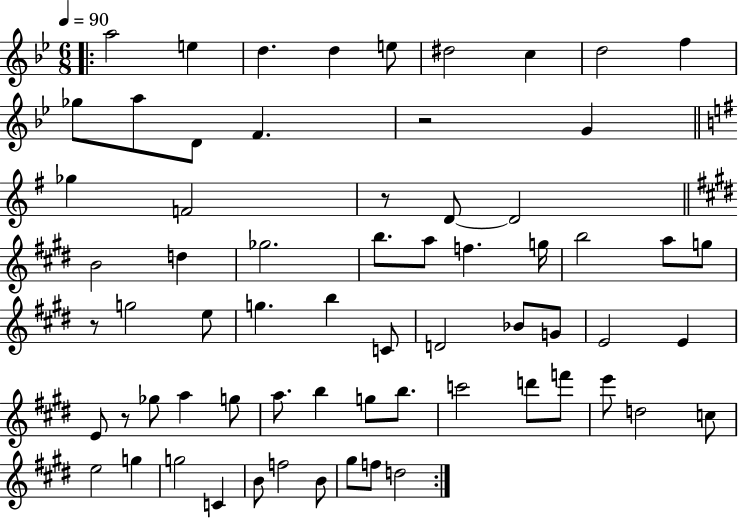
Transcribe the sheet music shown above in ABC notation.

X:1
T:
M:6/8
L:1/8
Q:1/4=90
K:Bb
|: a4 =e2 | d3 d2 =e | ^d4 c2 | d4 f2 |
_g a D F3 | z4 G2 ||
K:Em
_g2 =F4 | z D- D4 ||
K:E
B4 =d2 | _g6 | b3/2 a =f3 =g/2 | b4 a =g |
z =g4 e | =g3 b2 =C | =D4 _B =G | E4 E2 |
E z _g a2 =g | a3/2 b2 =g b3/2 | =c'4 =d' =f' | e' =d4 =c |
e4 =g2 | =g4 =C2 | B =f4 B | g =f =d4 :|